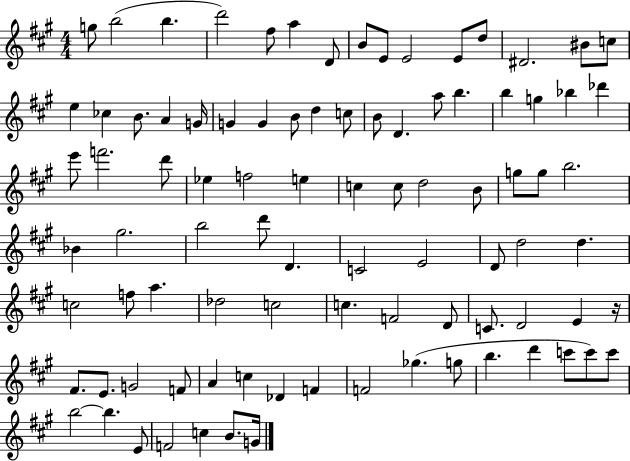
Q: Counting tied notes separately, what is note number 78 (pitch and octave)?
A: G5